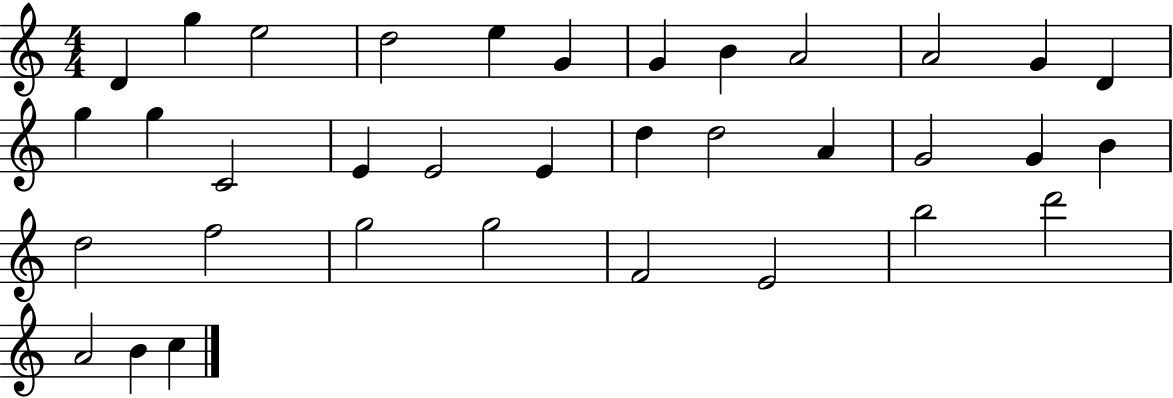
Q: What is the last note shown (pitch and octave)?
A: C5